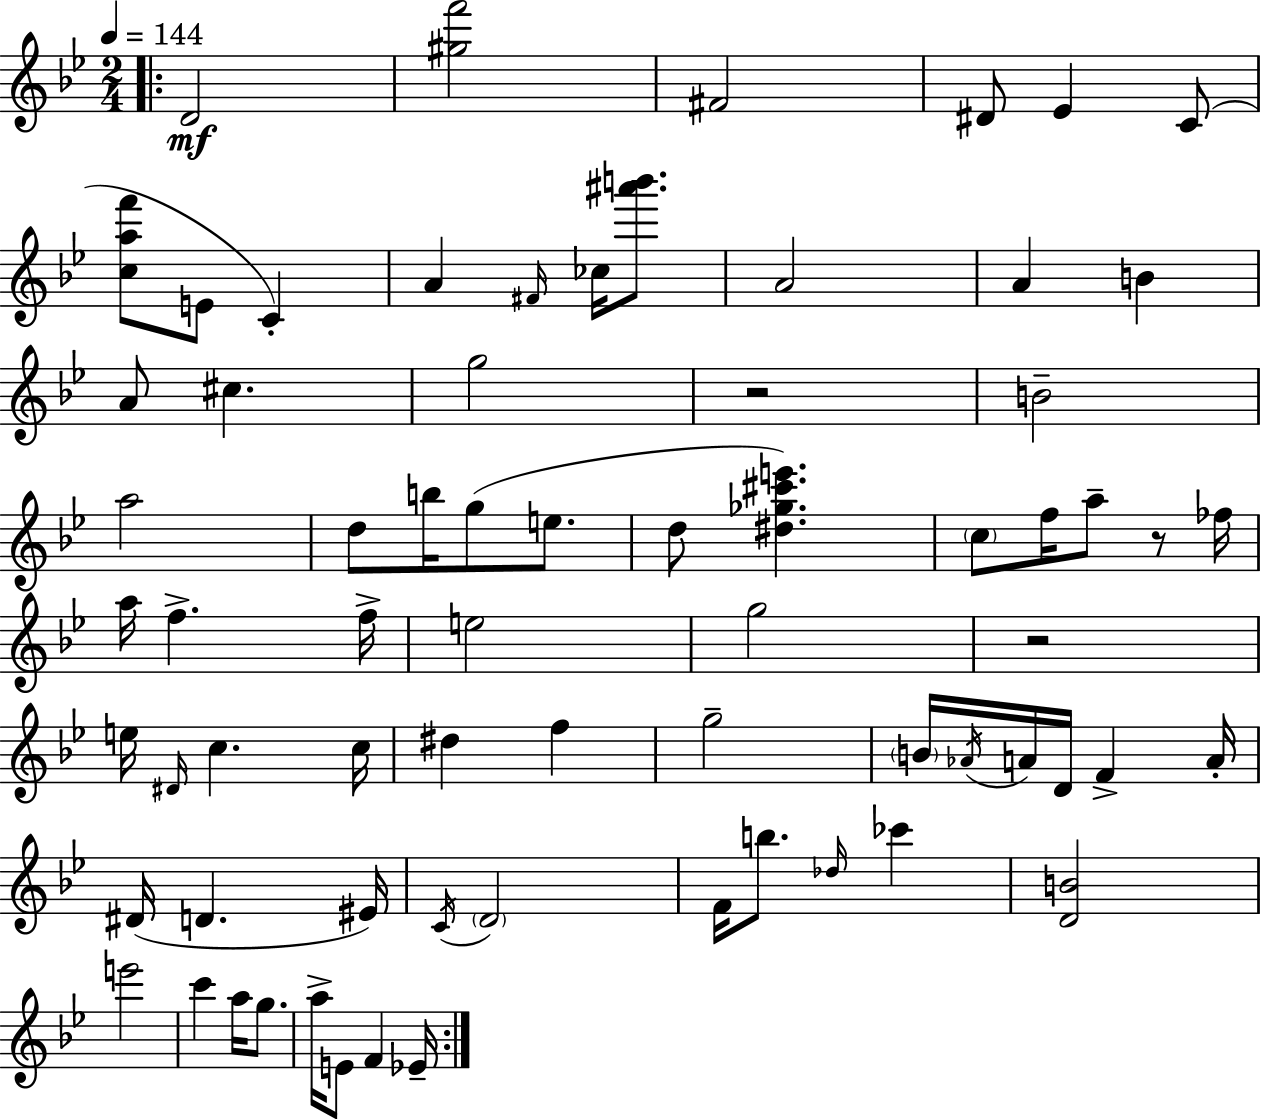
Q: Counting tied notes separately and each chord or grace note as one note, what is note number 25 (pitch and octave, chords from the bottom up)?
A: E5